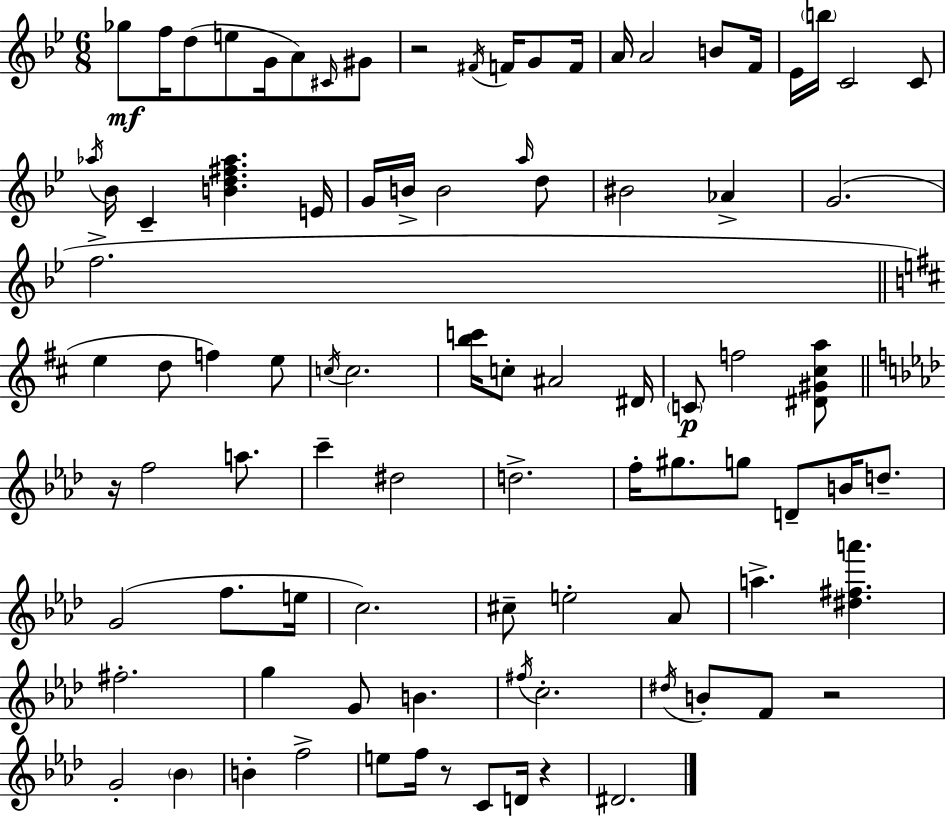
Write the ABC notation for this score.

X:1
T:
M:6/8
L:1/8
K:Bb
!mf!_g f/2 (d =e =G/2 A) {^C/2} ^G | z4 {/^F/2} =F/2 G =F/2 | A/2 A4 =B F/2 | E/2 =b/2 C4 C |
{/_a/2} B/2 !tenuto!C2 [=Bd^f_a]3 =E/2 | G/2 !accent!=B/2 =B4 {a/2} d | ^B4 !accent!_A2 | (G6 |
!accent!f6 ||
K:D
e2 d =f2) e | {/=c/2} =c6 | [b=c']/2 .=c ^A4 ^D/2 | !p!=C =f4 [^D^G^ca] ||
K:Ab
z/2 f4 =a3/2 | !tenuto!c'2 ^d4 | !accent!=d6 | .f/2 ^g3/2 =g !tenuto!=D =B/2 !tenuto!=d3/2 |
(G4 f3/2 =e/2 | c6) | !tenuto!^c .=e4 A | !accent!=a3 [^d^f=a']3 |
.^f6 | g2 G =B3 | {/^f/2} .c6 | {/^d/2} .=B F z4 |
.G4 B2 | .=B2 !accent!f4 | =e f/2 z C =D/2 z2 | ^D6 |]